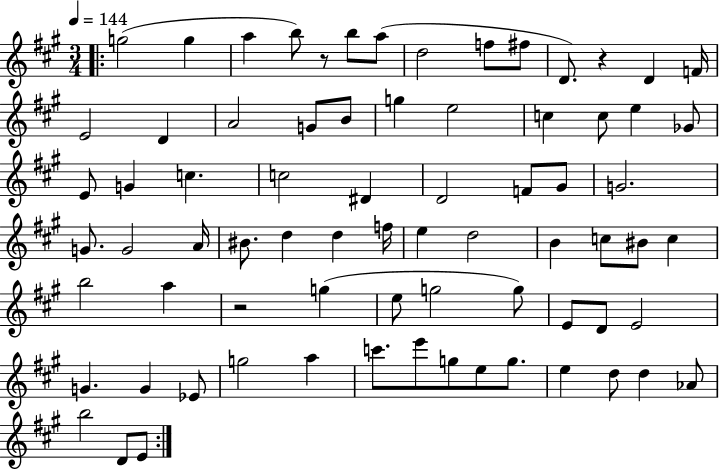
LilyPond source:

{
  \clef treble
  \numericTimeSignature
  \time 3/4
  \key a \major
  \tempo 4 = 144
  \repeat volta 2 { \bar ".|:" g''2( g''4 | a''4 b''8) r8 b''8 a''8( | d''2 f''8 fis''8 | d'8.) r4 d'4 f'16 | \break e'2 d'4 | a'2 g'8 b'8 | g''4 e''2 | c''4 c''8 e''4 ges'8 | \break e'8 g'4 c''4. | c''2 dis'4 | d'2 f'8 gis'8 | g'2. | \break g'8. g'2 a'16 | bis'8. d''4 d''4 f''16 | e''4 d''2 | b'4 c''8 bis'8 c''4 | \break b''2 a''4 | r2 g''4( | e''8 g''2 g''8) | e'8 d'8 e'2 | \break g'4. g'4 ees'8 | g''2 a''4 | c'''8. e'''8 g''8 e''8 g''8. | e''4 d''8 d''4 aes'8 | \break b''2 d'8 e'8 | }
}